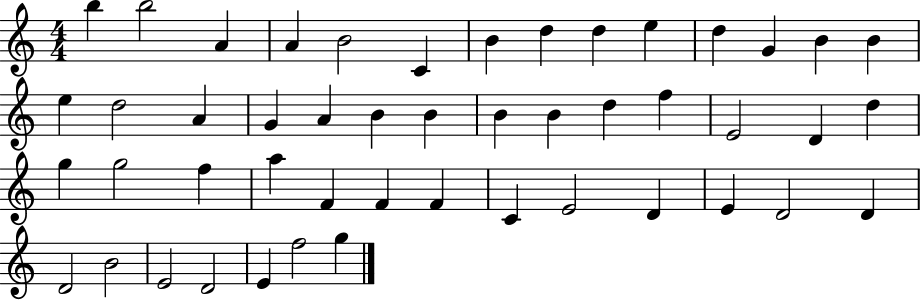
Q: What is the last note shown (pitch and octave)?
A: G5